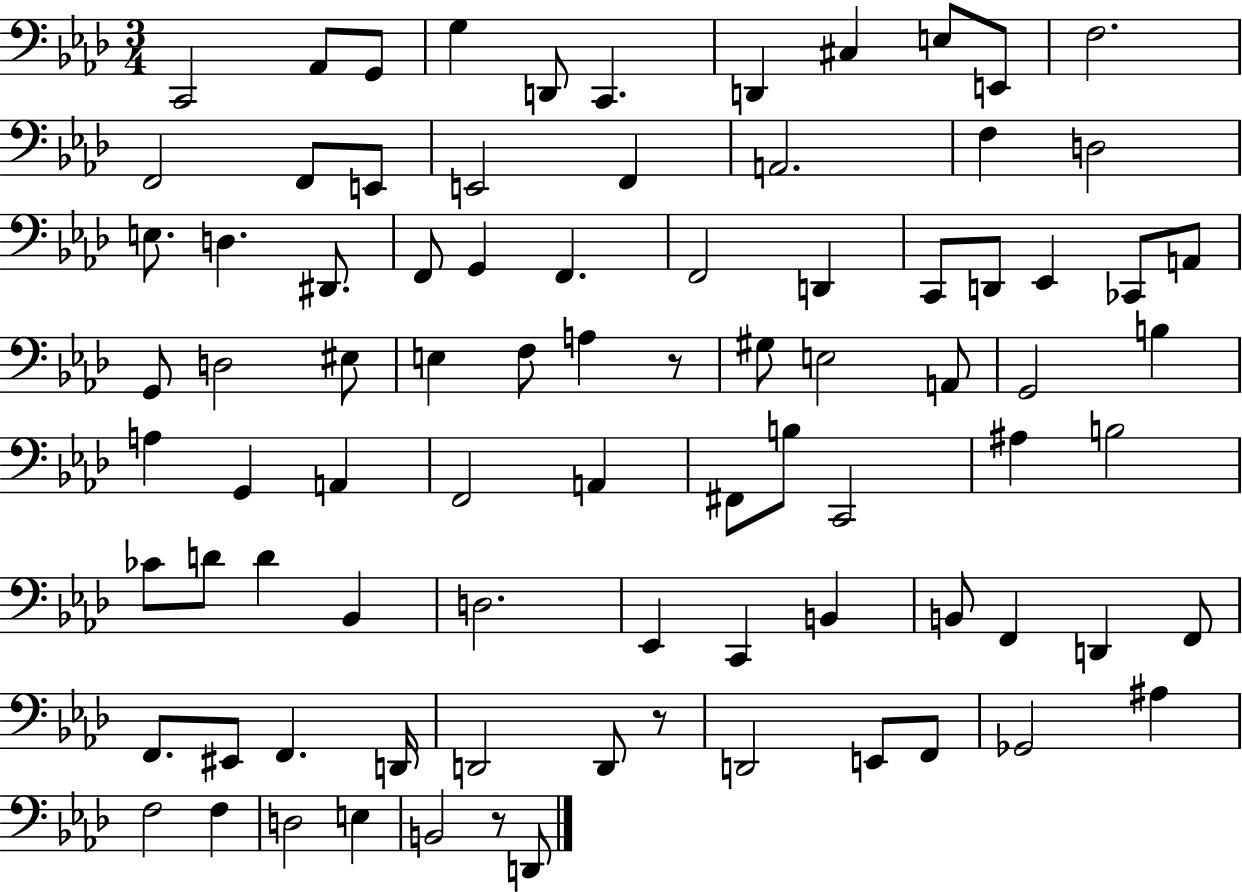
C2/h Ab2/e G2/e G3/q D2/e C2/q. D2/q C#3/q E3/e E2/e F3/h. F2/h F2/e E2/e E2/h F2/q A2/h. F3/q D3/h E3/e. D3/q. D#2/e. F2/e G2/q F2/q. F2/h D2/q C2/e D2/e Eb2/q Cb2/e A2/e G2/e D3/h E#3/e E3/q F3/e A3/q R/e G#3/e E3/h A2/e G2/h B3/q A3/q G2/q A2/q F2/h A2/q F#2/e B3/e C2/h A#3/q B3/h Cb4/e D4/e D4/q Bb2/q D3/h. Eb2/q C2/q B2/q B2/e F2/q D2/q F2/e F2/e. E#2/e F2/q. D2/s D2/h D2/e R/e D2/h E2/e F2/e Gb2/h A#3/q F3/h F3/q D3/h E3/q B2/h R/e D2/e